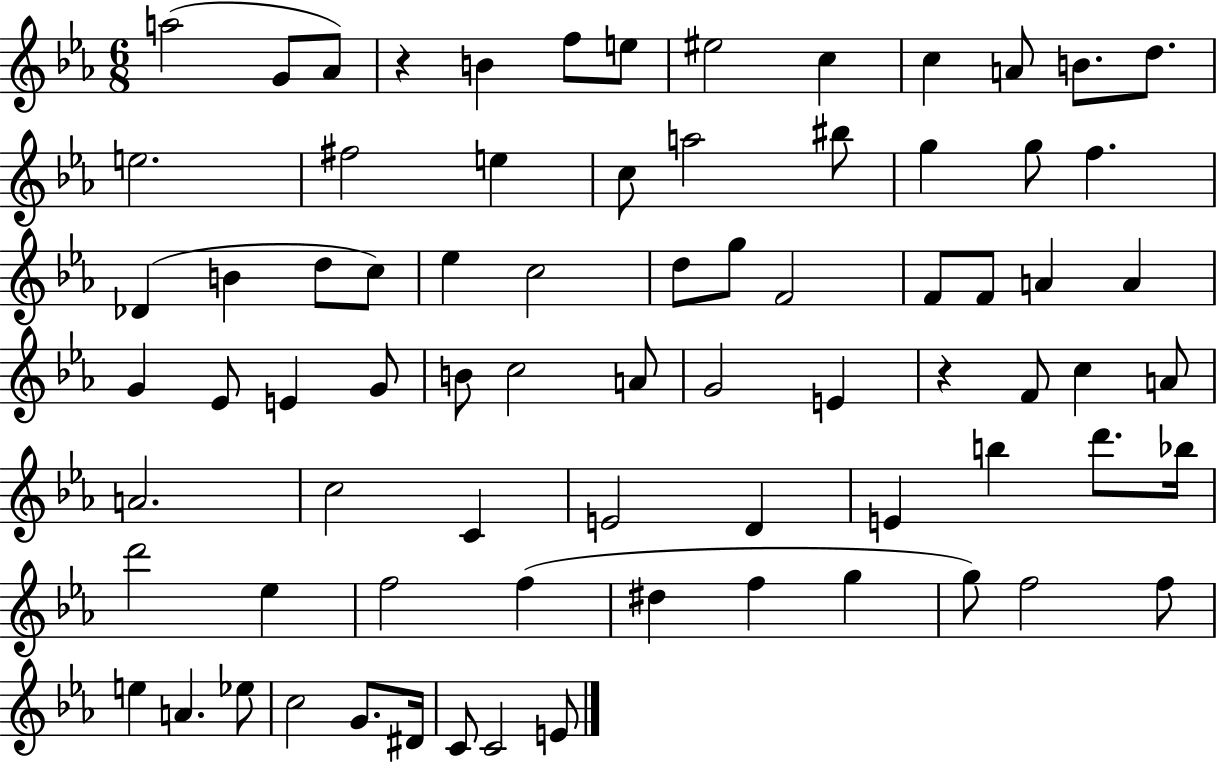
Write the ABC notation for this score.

X:1
T:
M:6/8
L:1/8
K:Eb
(=a4 G _A) | z2 =B2 f =e | ^e4 c2 | c2 =A =B3/2 d3/2 |
=e6 | ^f4 =e2 | c =a4 ^b | g2 g f3 |
(_D2 =B2 =d c) | e2 c4 | d g F4 | F F =A2 =A2 |
G2 E =E2 G | =B c4 =A | G4 =E2 | z2 F c2 =A |
=A6 | c4 C2 | =E4 D2 | =E2 =b2 d'3/2 _b/2 |
d'4 e2 | f4 (f2 | ^d2 f2 g2 | g) f4 f |
=e2 =A3 _e | c4 G3/2 ^D/2 | C C4 =E |]